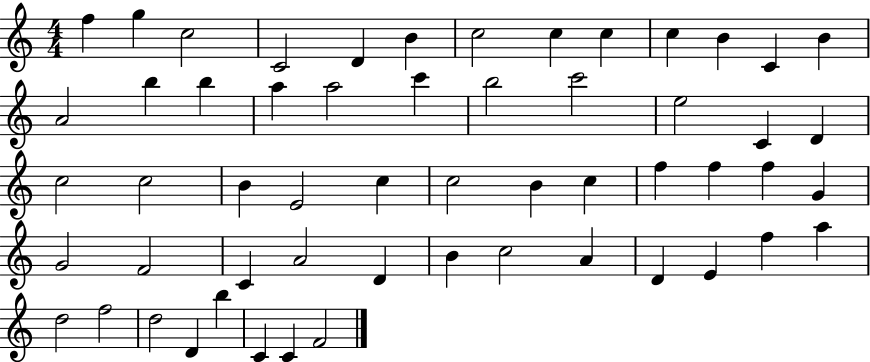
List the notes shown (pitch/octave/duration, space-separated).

F5/q G5/q C5/h C4/h D4/q B4/q C5/h C5/q C5/q C5/q B4/q C4/q B4/q A4/h B5/q B5/q A5/q A5/h C6/q B5/h C6/h E5/h C4/q D4/q C5/h C5/h B4/q E4/h C5/q C5/h B4/q C5/q F5/q F5/q F5/q G4/q G4/h F4/h C4/q A4/h D4/q B4/q C5/h A4/q D4/q E4/q F5/q A5/q D5/h F5/h D5/h D4/q B5/q C4/q C4/q F4/h